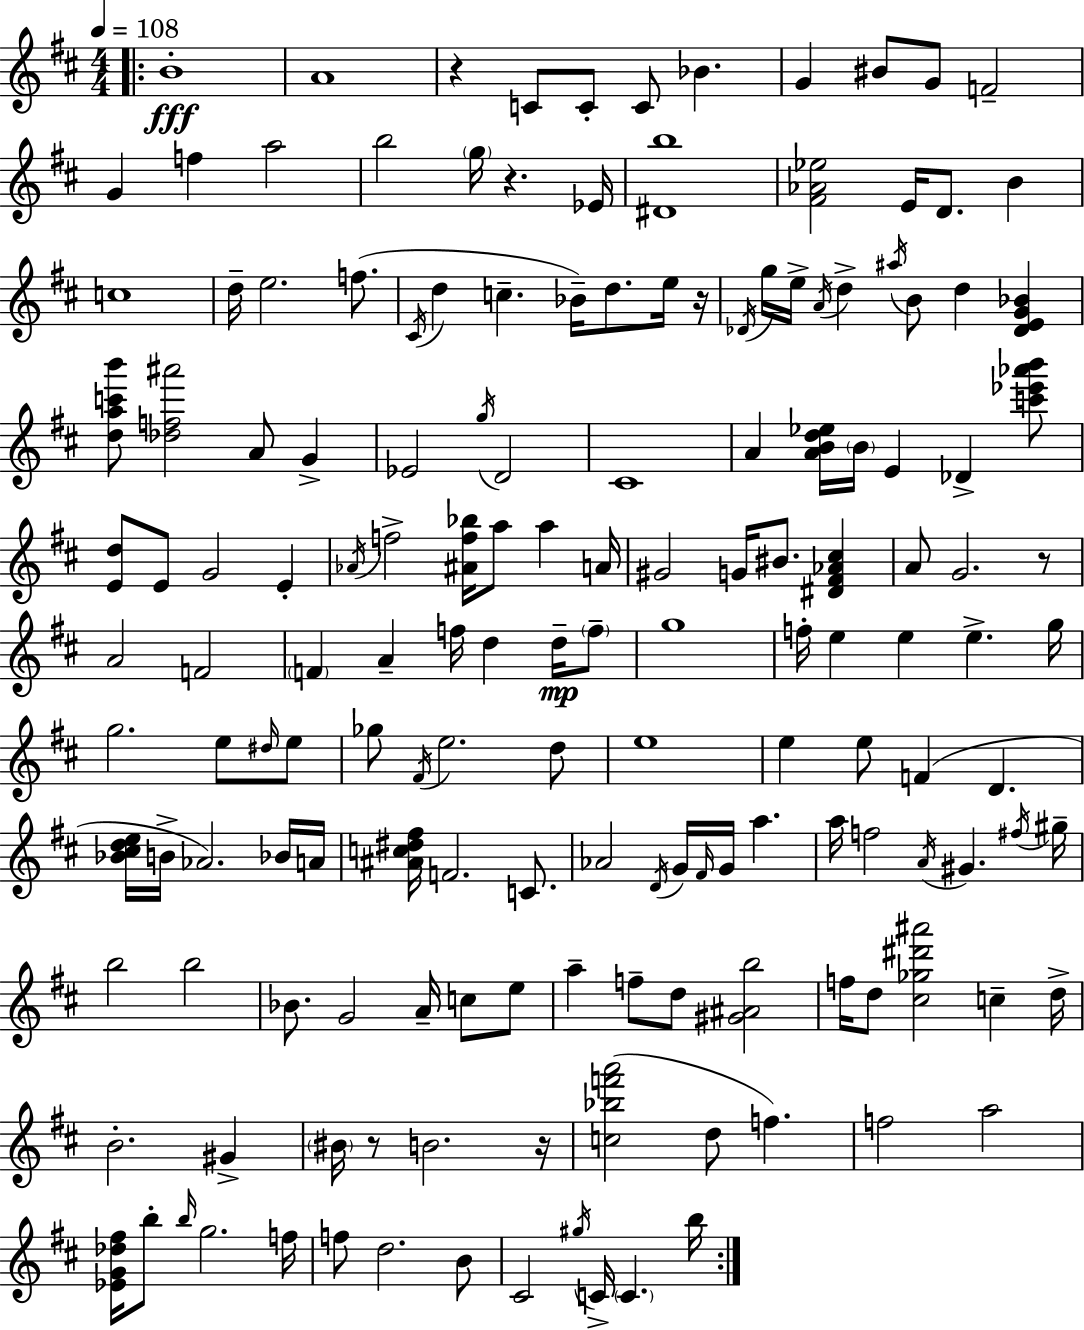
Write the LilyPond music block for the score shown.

{
  \clef treble
  \numericTimeSignature
  \time 4/4
  \key d \major
  \tempo 4 = 108
  \repeat volta 2 { \bar ".|:" b'1-.\fff | a'1 | r4 c'8 c'8-. c'8 bes'4. | g'4 bis'8 g'8 f'2-- | \break g'4 f''4 a''2 | b''2 \parenthesize g''16 r4. ees'16 | <dis' b''>1 | <fis' aes' ees''>2 e'16 d'8. b'4 | \break c''1 | d''16-- e''2. f''8.( | \acciaccatura { cis'16 } d''4 c''4.-- bes'16--) d''8. e''16 r16 | \acciaccatura { des'16 } g''16 e''16-> \acciaccatura { a'16 } d''4-> \acciaccatura { ais''16 } b'8 d''4 <des' e' g' bes'>4 | \break <d'' a'' c''' b'''>8 <des'' f'' ais'''>2 a'8 g'4-> | ees'2 \acciaccatura { g''16 } d'2 | cis'1 | a'4 <a' b' d'' ees''>16 \parenthesize b'16 e'4 des'4-> <c''' ees''' aes''' b'''>8 | \break <e' d''>8 e'8 g'2 e'4-. | \acciaccatura { aes'16 } f''2-> <ais' f'' bes''>16 a''8 a''4 a'16 | gis'2 g'16 bis'8. <dis' fis' aes' cis''>4 | a'8 g'2. r8 | \break a'2 f'2 | \parenthesize f'4 a'4-- f''16 d''4 d''16--\mp \parenthesize f''8-- | g''1 | f''16-. e''4 e''4 e''4.-> g''16 | \break g''2. e''8 \grace { dis''16 } e''8 | ges''8 \acciaccatura { fis'16 } e''2. d''8 | e''1 | e''4 e''8 f'4( d'4. | \break <bes' cis'' d'' e''>16 b'16-> aes'2.) bes'16 a'16 | <ais' c'' dis'' fis''>16 f'2. c'8. | aes'2 \acciaccatura { d'16 } g'16 \grace { fis'16 } g'16 a''4. | a''16 f''2 \acciaccatura { a'16 } gis'4. \acciaccatura { fis''16 } gis''16-- | \break b''2 b''2 | bes'8. g'2 a'16-- c''8 e''8 | a''4-- f''8-- d''8 <gis' ais' b''>2 | f''16 d''8 <cis'' ges'' dis''' ais'''>2 c''4-- d''16-> | \break b'2.-. gis'4-> | \parenthesize bis'16 r8 b'2. r16 | <c'' bes'' f''' a'''>2( d''8 f''4.) | f''2 a''2 | \break <ees' g' des'' fis''>16 b''8-. \grace { b''16 } g''2. f''16 | f''8 d''2. b'8 | cis'2 \acciaccatura { gis''16 } c'16-> \parenthesize c'4. b''16 | }
}